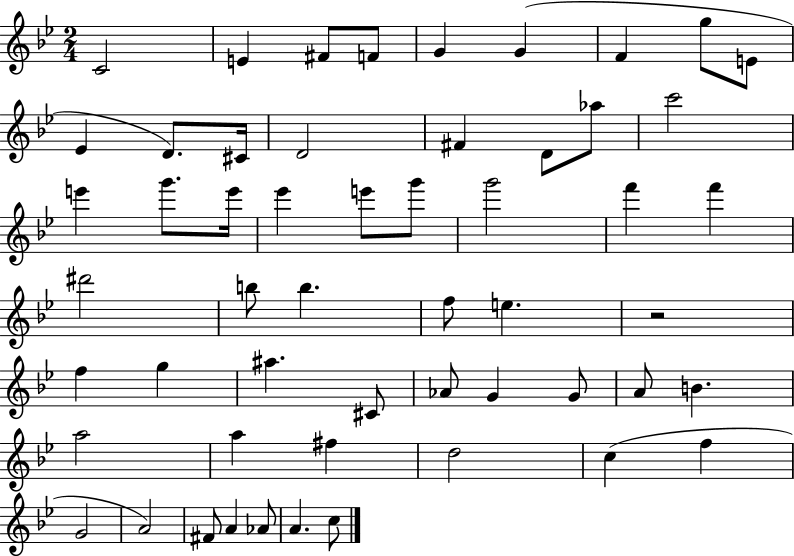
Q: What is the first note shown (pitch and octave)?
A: C4